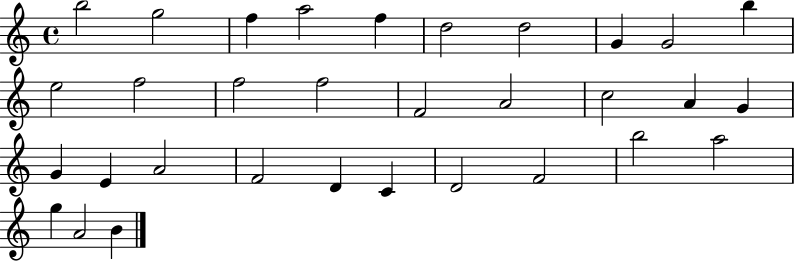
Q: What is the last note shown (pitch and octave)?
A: B4